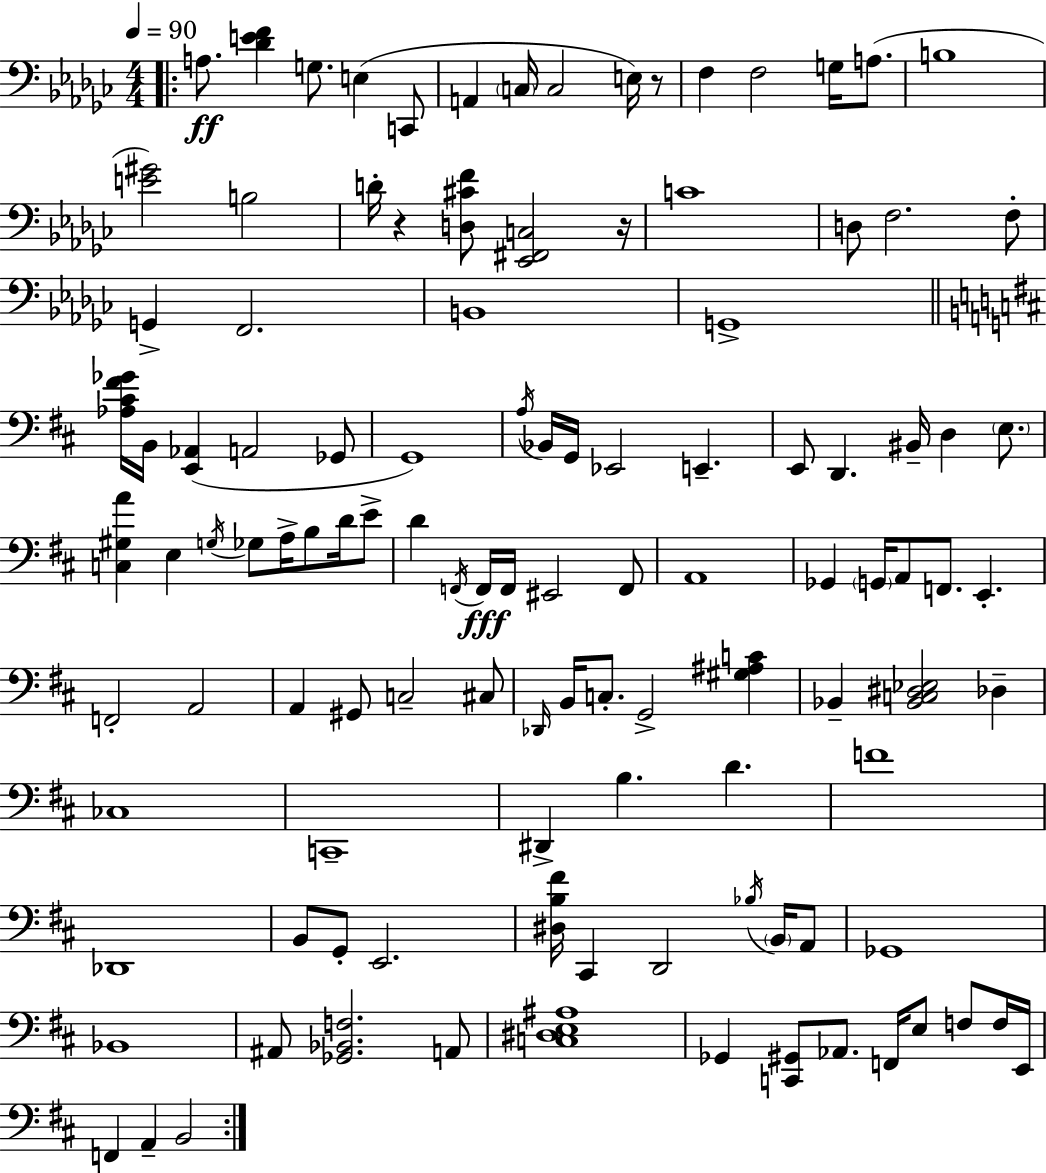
A3/e. [Db4,E4,F4]/q G3/e. E3/q C2/e A2/q C3/s C3/h E3/s R/e F3/q F3/h G3/s A3/e. B3/w [E4,G#4]/h B3/h D4/s R/q [D3,C#4,F4]/e [Eb2,F#2,C3]/h R/s C4/w D3/e F3/h. F3/e G2/q F2/h. B2/w G2/w [Ab3,C#4,F#4,Gb4]/s B2/s [E2,Ab2]/q A2/h Gb2/e G2/w {A3/s} Bb2/s G2/s Eb2/h E2/q. E2/e D2/q. B#2/s D3/q E3/e. [C3,G#3,A4]/q E3/q {G3/s} Gb3/e A3/s B3/e D4/s E4/e D4/q {F2/s} F2/s F2/s E#2/h F2/e A2/w Gb2/q G2/s A2/e F2/e. E2/q. F2/h A2/h A2/q G#2/e C3/h C#3/e {Db2/s} B2/s C3/e. G2/h [G#3,A#3,C4]/q Bb2/q [Bb2,C3,D#3,Eb3]/h Db3/q Cb3/w C2/w D#2/q B3/q. D4/q. F4/w Db2/w B2/e G2/e E2/h. [D#3,B3,F#4]/s C#2/q D2/h {Bb3/s} B2/s A2/e Gb2/w Bb2/w A#2/e [Gb2,Bb2,F3]/h. A2/e [C3,D#3,E3,A#3]/w Gb2/q [C2,G#2]/e Ab2/e. F2/s E3/e F3/e F3/s E2/s F2/q A2/q B2/h